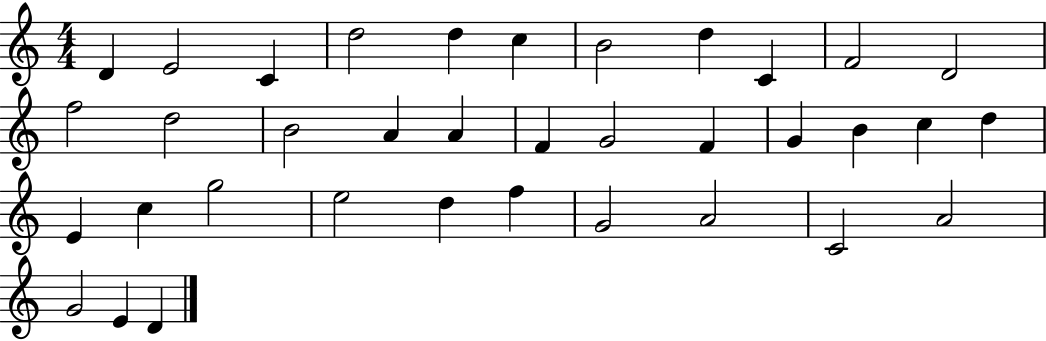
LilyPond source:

{
  \clef treble
  \numericTimeSignature
  \time 4/4
  \key c \major
  d'4 e'2 c'4 | d''2 d''4 c''4 | b'2 d''4 c'4 | f'2 d'2 | \break f''2 d''2 | b'2 a'4 a'4 | f'4 g'2 f'4 | g'4 b'4 c''4 d''4 | \break e'4 c''4 g''2 | e''2 d''4 f''4 | g'2 a'2 | c'2 a'2 | \break g'2 e'4 d'4 | \bar "|."
}